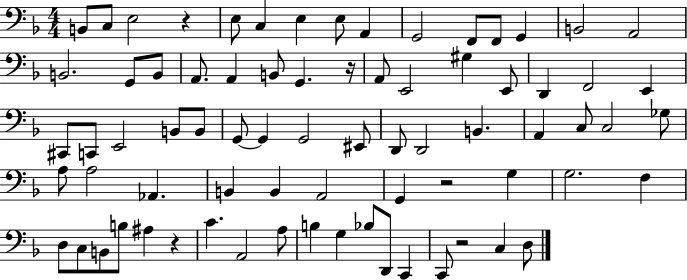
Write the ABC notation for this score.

X:1
T:
M:4/4
L:1/8
K:F clef=bass
=B,, C, E,4 z2 | E, C,2 E,2 E, A,,2 | G,,4 F,, F,, G,,2 | =B,,4 A,,4 |
=B,,6 G,, =B,, | A,,3/2 A,,2 =B,, G,,3 z/2 | A,, E,,4 ^G,2 E,, | D,,2 F,,4 E,,2 |
^C,, =C,, E,,4 =B,, =B,, | G,,- G,,2 G,,4 ^E,, | D,, D,,4 =B,,3 | A,,2 C, C,4 _G, |
A, A,4 _A,,3 | =B,,2 =B,,2 A,,4 | G,,2 z4 G,2 | G,6 F,2 |
D, C, =B,, =B, ^A,2 z2 | C3 A,,4 A, | =B,2 G,2 _B, D,, C,,2 | C,, z4 C,2 D, |]